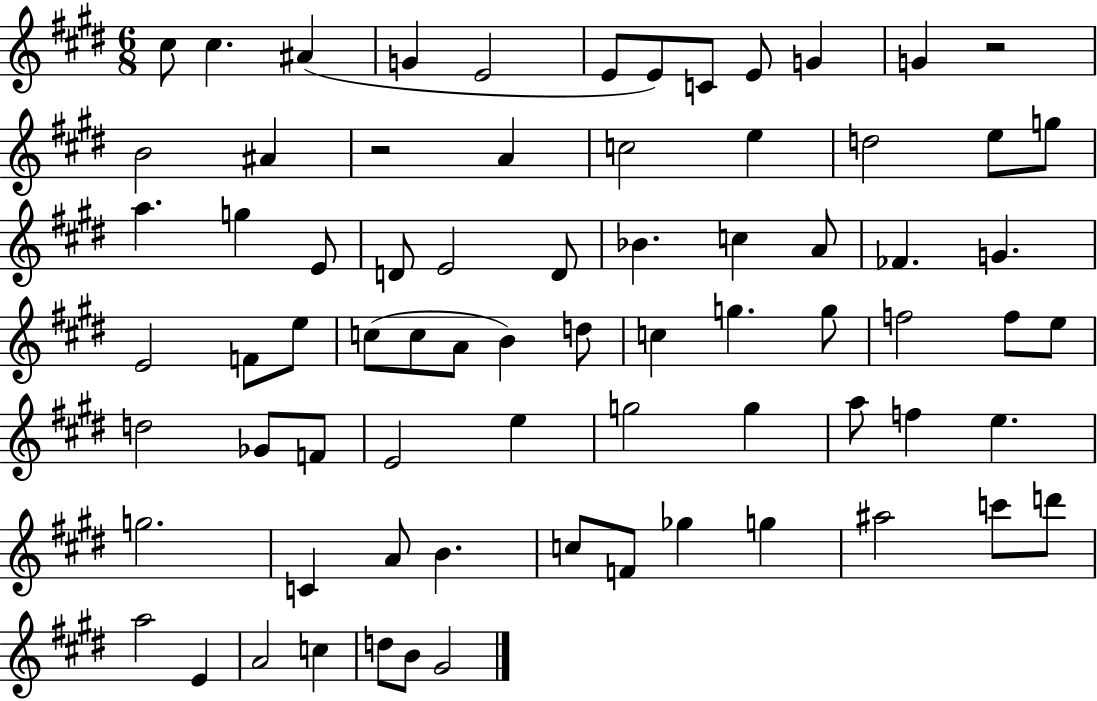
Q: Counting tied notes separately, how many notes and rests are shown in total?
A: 74